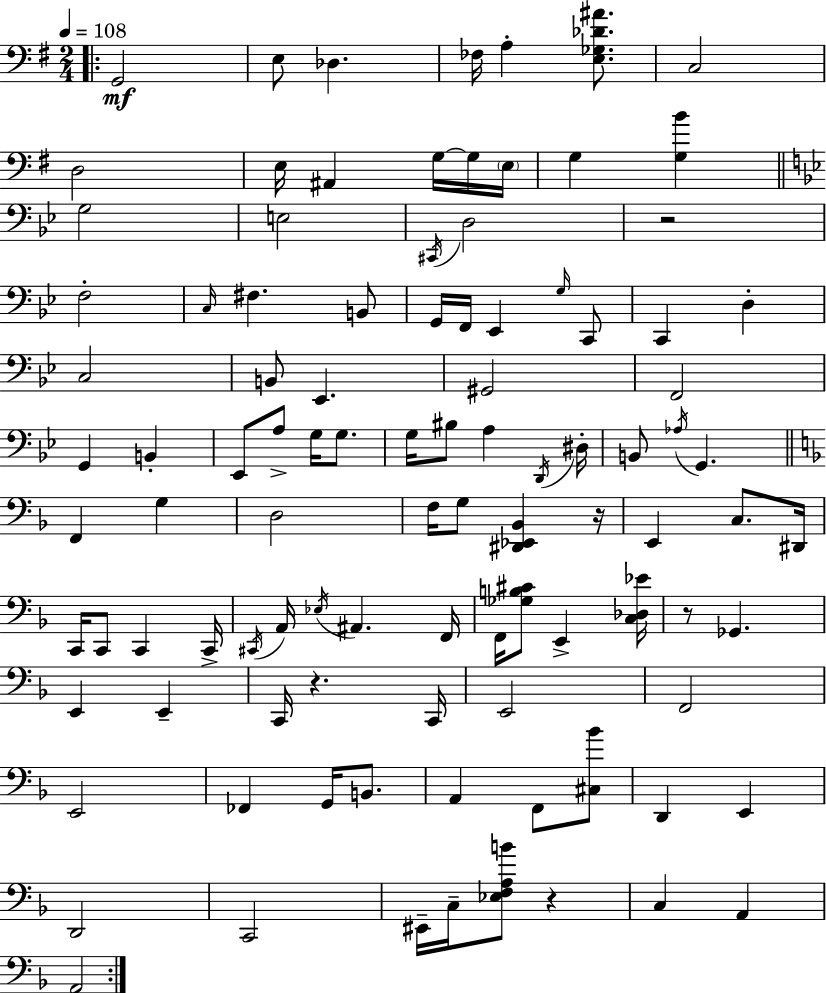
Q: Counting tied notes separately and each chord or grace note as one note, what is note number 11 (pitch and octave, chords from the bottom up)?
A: G3